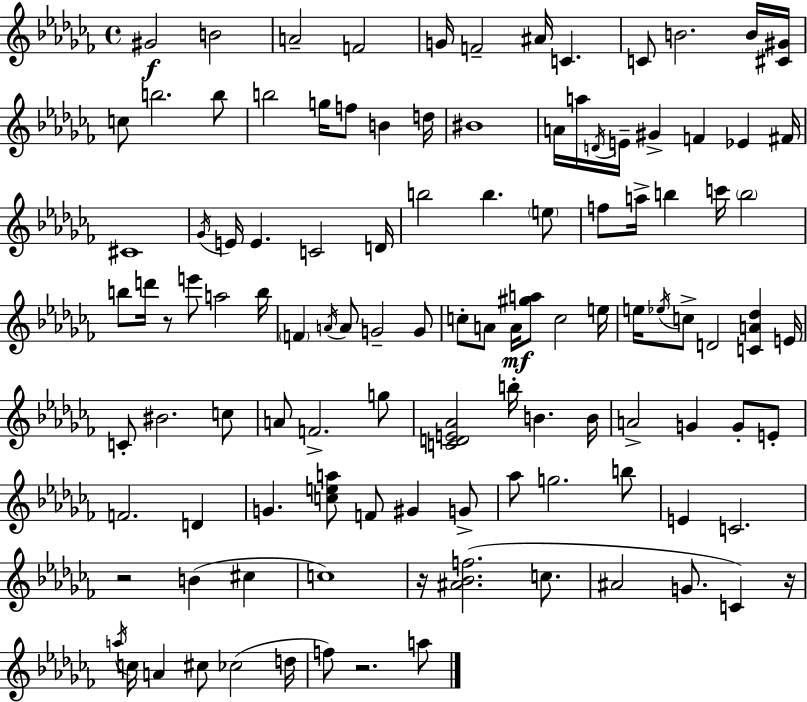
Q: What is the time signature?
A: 4/4